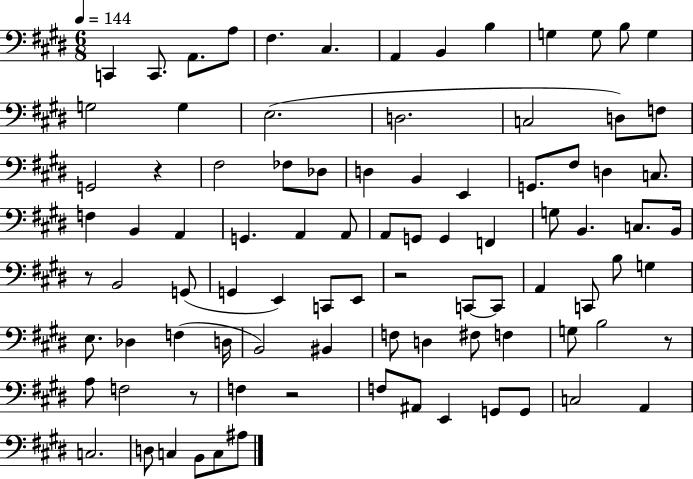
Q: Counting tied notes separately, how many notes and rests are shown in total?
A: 91